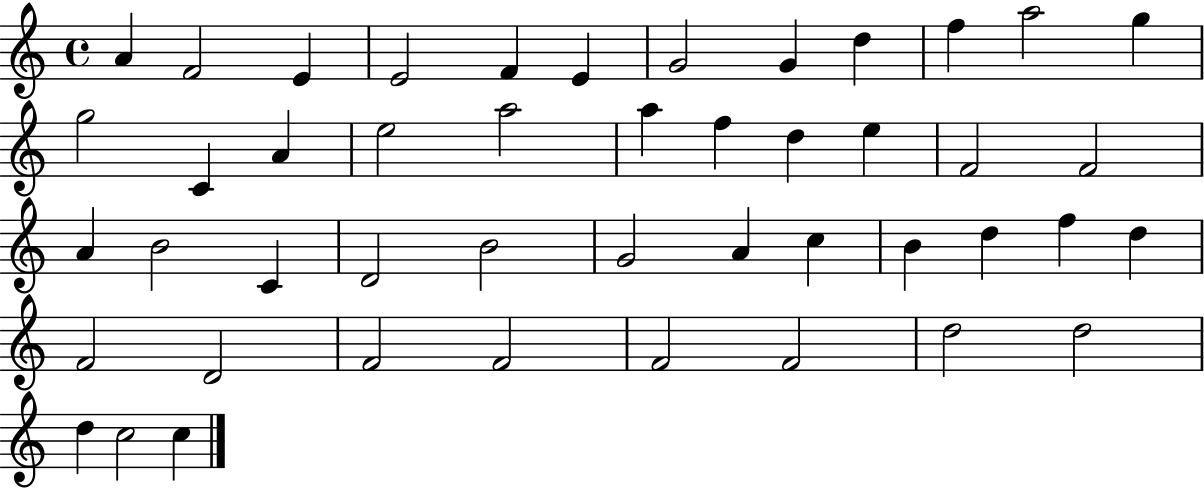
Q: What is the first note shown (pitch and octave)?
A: A4